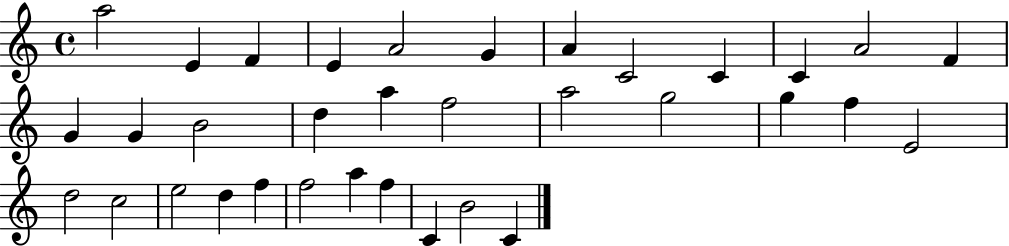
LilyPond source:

{
  \clef treble
  \time 4/4
  \defaultTimeSignature
  \key c \major
  a''2 e'4 f'4 | e'4 a'2 g'4 | a'4 c'2 c'4 | c'4 a'2 f'4 | \break g'4 g'4 b'2 | d''4 a''4 f''2 | a''2 g''2 | g''4 f''4 e'2 | \break d''2 c''2 | e''2 d''4 f''4 | f''2 a''4 f''4 | c'4 b'2 c'4 | \break \bar "|."
}